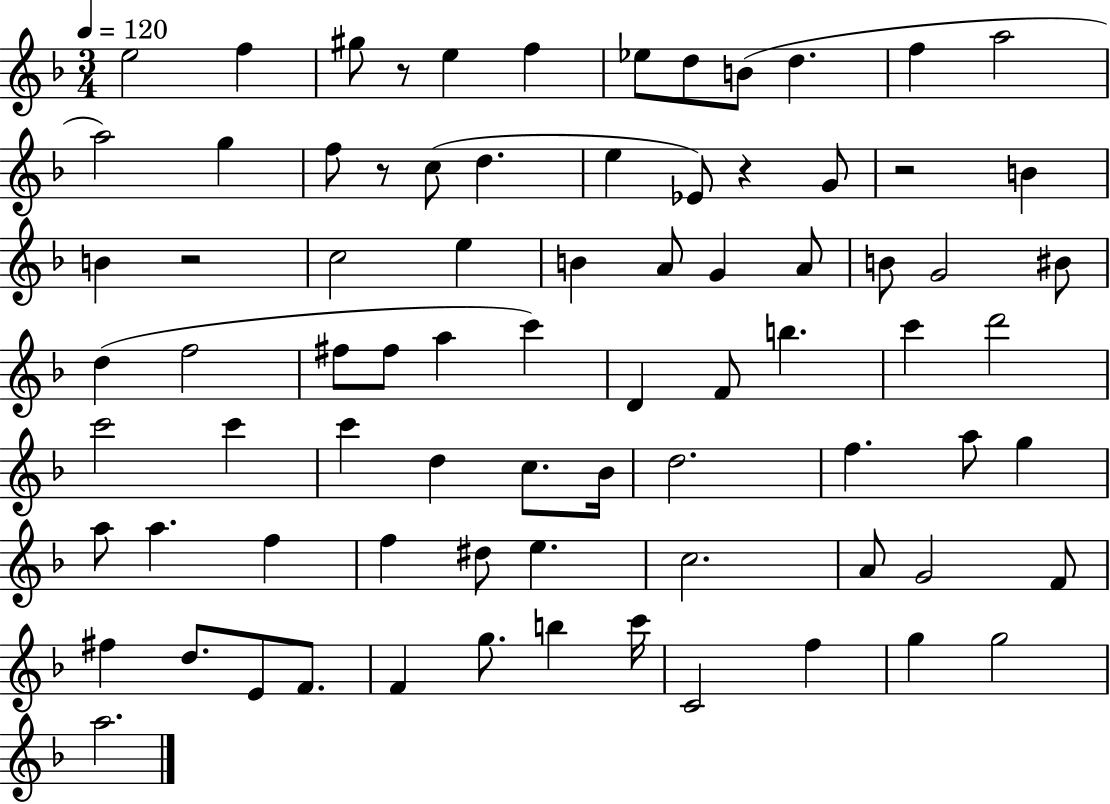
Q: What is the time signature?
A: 3/4